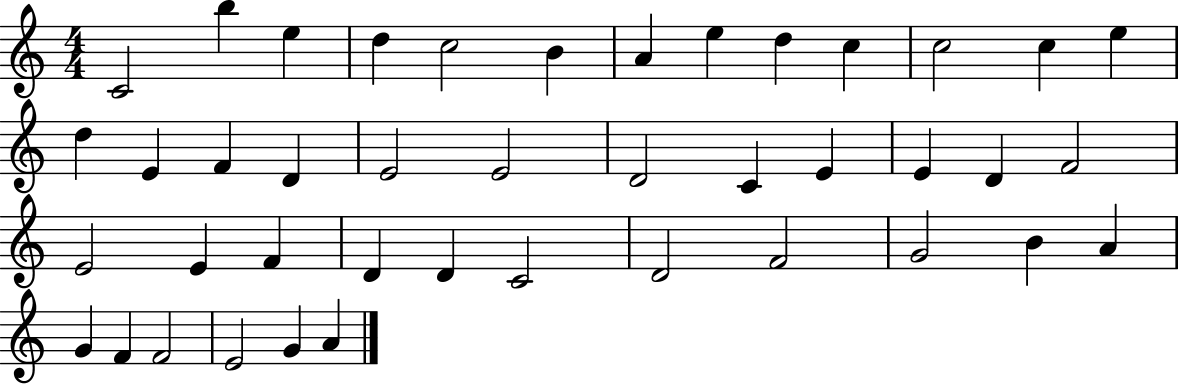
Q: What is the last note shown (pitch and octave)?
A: A4